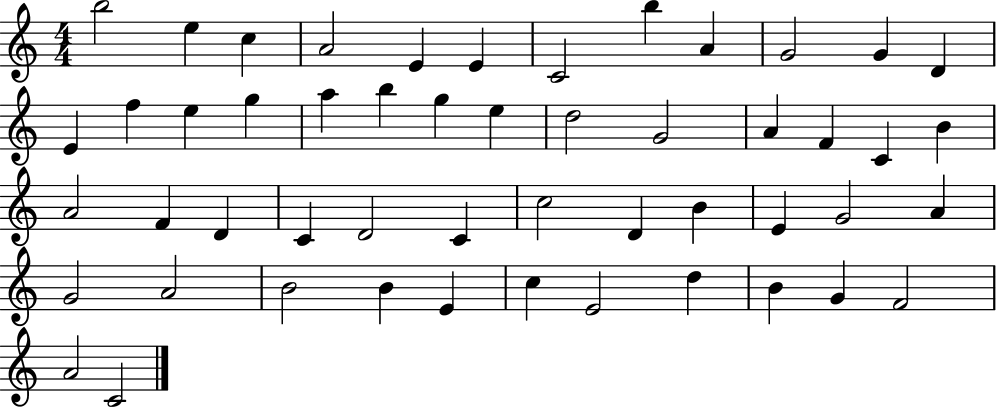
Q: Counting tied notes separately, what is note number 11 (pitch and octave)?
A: G4